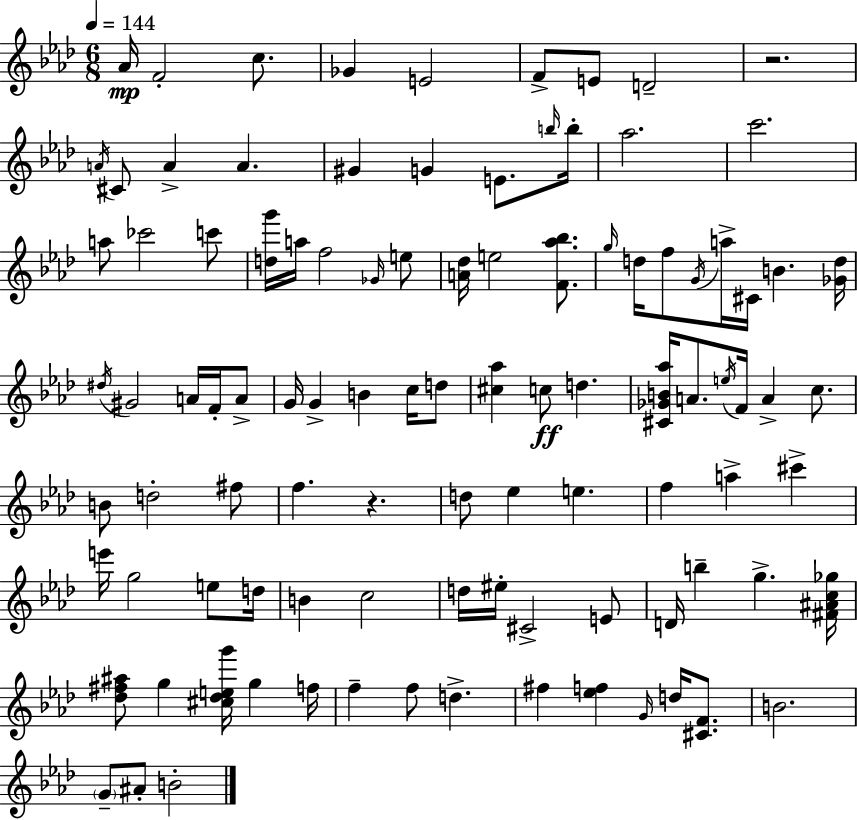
{
  \clef treble
  \numericTimeSignature
  \time 6/8
  \key f \minor
  \tempo 4 = 144
  aes'16\mp f'2-. c''8. | ges'4 e'2 | f'8-> e'8 d'2-- | r2. | \break \acciaccatura { a'16 } cis'8 a'4-> a'4. | gis'4 g'4 e'8. \grace { b''16 } b''16-. | aes''2. | c'''2. | \break a''8 ces'''2 c'''8 | <d'' g'''>16 a''16 f''2 \grace { ges'16 } e''8 | <a' des''>16 e''2 <f' aes'' bes''>8. | \grace { g''16 } d''16 f''8 \acciaccatura { g'16 } a''16-> cis'16 b'4. <ges' d''>16 | \break \acciaccatura { dis''16 } gis'2 a'16 f'16-. a'8-> | g'16 g'4-> b'4 c''16 d''8 | <cis'' aes''>4 c''8\ff d''4. | <cis' ges' b' aes''>16 a'8. \acciaccatura { e''16 } f'16 a'4-> c''8. | \break b'8 d''2-. fis''8 | f''4. r4. | d''8 ees''4 e''4. | f''4 a''4-> cis'''4-> | \break e'''16 g''2 e''8 d''16 | b'4 c''2 | d''16 eis''16-. cis'2-> e'8 | d'16 b''4-- g''4.-> <fis' ais' c'' ges''>16 | \break <des'' fis'' ais''>8 g''4 <cis'' des'' e'' g'''>16 g''4 f''16 | f''4-- f''8 d''4.-> | fis''4 <ees'' f''>4 \grace { g'16 } d''16 <cis' f'>8. | b'2. | \break \parenthesize g'8-- ais'8-. b'2-. | \bar "|."
}